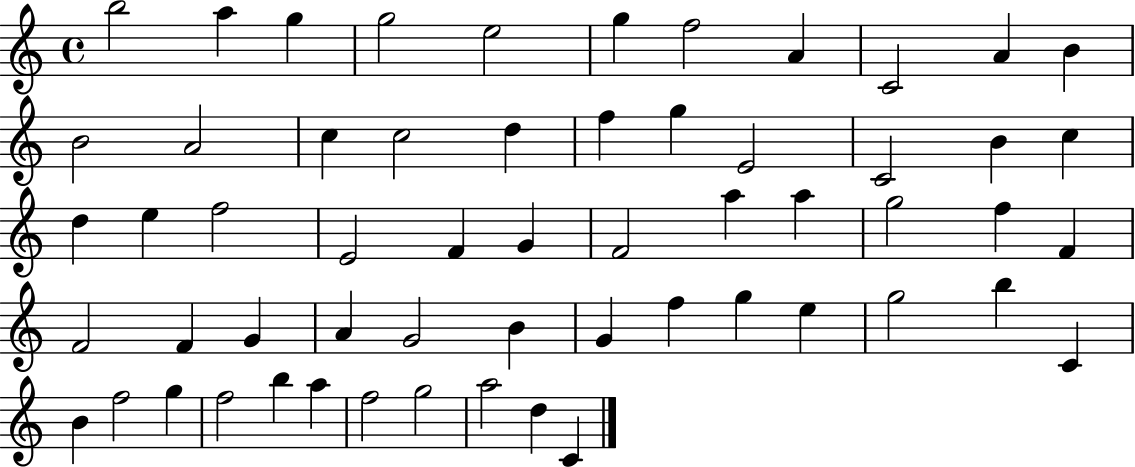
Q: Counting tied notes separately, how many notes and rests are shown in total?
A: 58